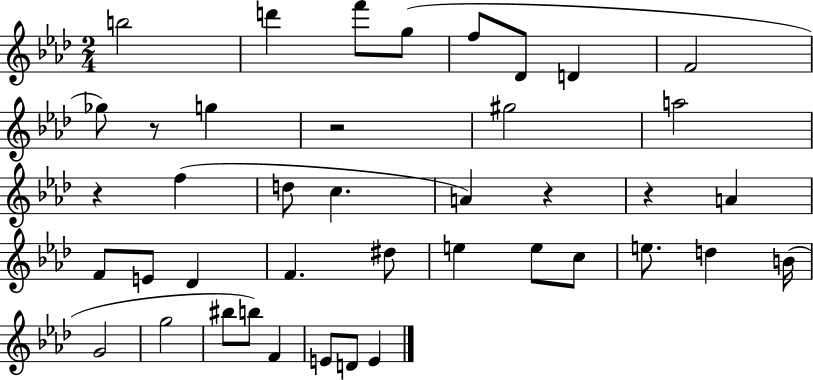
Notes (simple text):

B5/h D6/q F6/e G5/e F5/e Db4/e D4/q F4/h Gb5/e R/e G5/q R/h G#5/h A5/h R/q F5/q D5/e C5/q. A4/q R/q R/q A4/q F4/e E4/e Db4/q F4/q. D#5/e E5/q E5/e C5/e E5/e. D5/q B4/s G4/h G5/h B#5/e B5/e F4/q E4/e D4/e E4/q